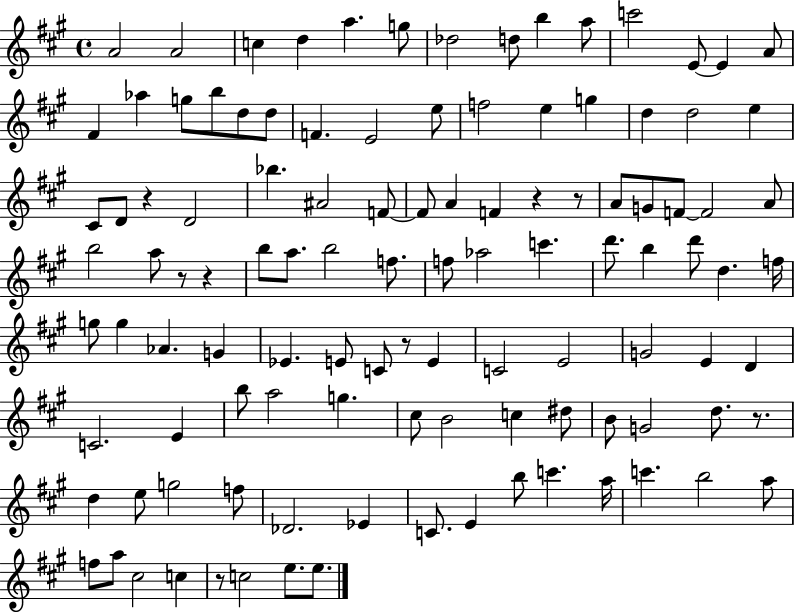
{
  \clef treble
  \time 4/4
  \defaultTimeSignature
  \key a \major
  a'2 a'2 | c''4 d''4 a''4. g''8 | des''2 d''8 b''4 a''8 | c'''2 e'8~ e'4 a'8 | \break fis'4 aes''4 g''8 b''8 d''8 d''8 | f'4. e'2 e''8 | f''2 e''4 g''4 | d''4 d''2 e''4 | \break cis'8 d'8 r4 d'2 | bes''4. ais'2 f'8~ | f'8 a'4 f'4 r4 r8 | a'8 g'8 f'8~ f'2 a'8 | \break b''2 a''8 r8 r4 | b''8 a''8. b''2 f''8. | f''8 aes''2 c'''4. | d'''8. b''4 d'''8 d''4. f''16 | \break g''8 g''4 aes'4. g'4 | ees'4. e'8 c'8 r8 e'4 | c'2 e'2 | g'2 e'4 d'4 | \break c'2. e'4 | b''8 a''2 g''4. | cis''8 b'2 c''4 dis''8 | b'8 g'2 d''8. r8. | \break d''4 e''8 g''2 f''8 | des'2. ees'4 | c'8. e'4 b''8 c'''4. a''16 | c'''4. b''2 a''8 | \break f''8 a''8 cis''2 c''4 | r8 c''2 e''8. e''8. | \bar "|."
}